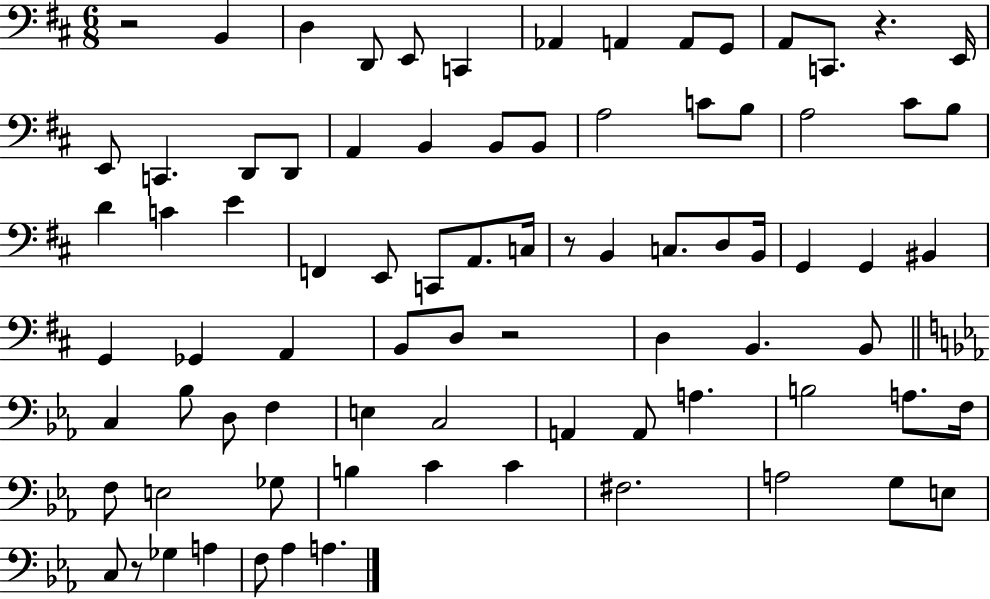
R/h B2/q D3/q D2/e E2/e C2/q Ab2/q A2/q A2/e G2/e A2/e C2/e. R/q. E2/s E2/e C2/q. D2/e D2/e A2/q B2/q B2/e B2/e A3/h C4/e B3/e A3/h C#4/e B3/e D4/q C4/q E4/q F2/q E2/e C2/e A2/e. C3/s R/e B2/q C3/e. D3/e B2/s G2/q G2/q B#2/q G2/q Gb2/q A2/q B2/e D3/e R/h D3/q B2/q. B2/e C3/q Bb3/e D3/e F3/q E3/q C3/h A2/q A2/e A3/q. B3/h A3/e. F3/s F3/e E3/h Gb3/e B3/q C4/q C4/q F#3/h. A3/h G3/e E3/e C3/e R/e Gb3/q A3/q F3/e Ab3/q A3/q.